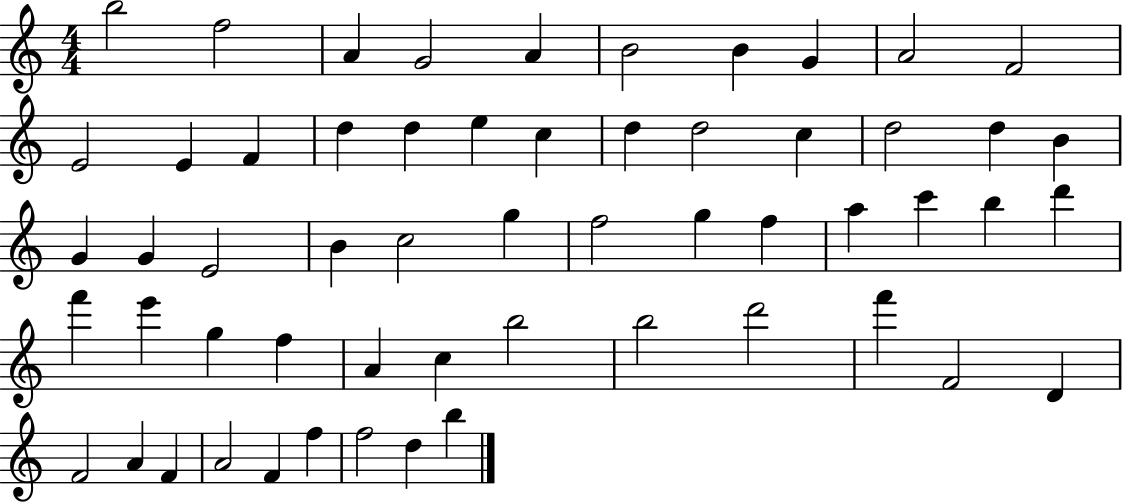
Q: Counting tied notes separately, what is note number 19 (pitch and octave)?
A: D5